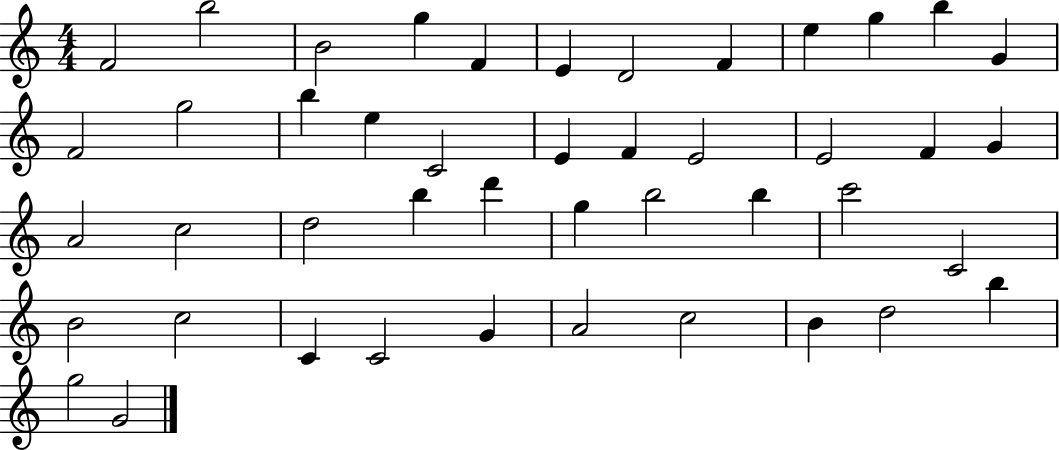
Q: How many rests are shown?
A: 0